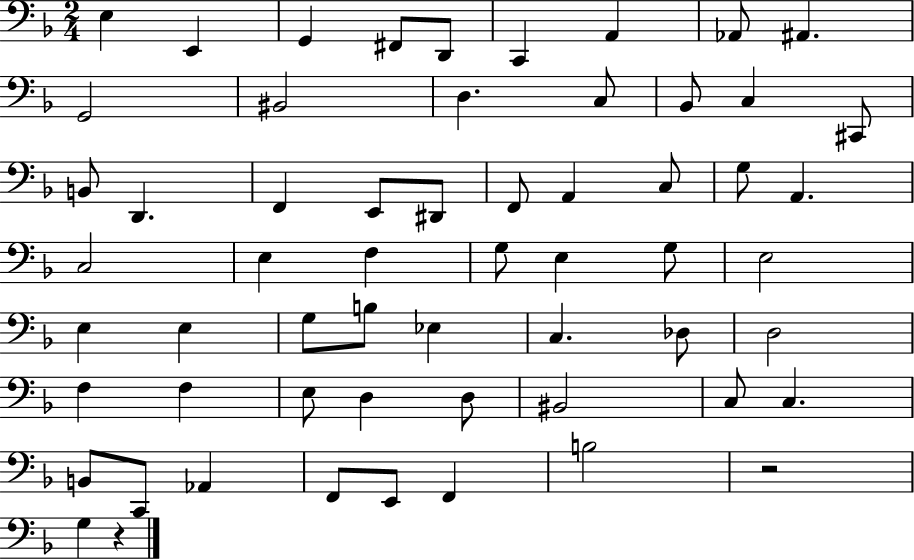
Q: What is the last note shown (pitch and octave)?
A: G3